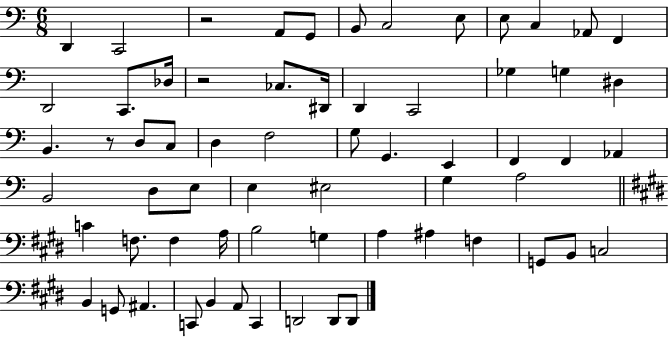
D2/q C2/h R/h A2/e G2/e B2/e C3/h E3/e E3/e C3/q Ab2/e F2/q D2/h C2/e. Db3/s R/h Cb3/e. D#2/s D2/q C2/h Gb3/q G3/q D#3/q B2/q. R/e D3/e C3/e D3/q F3/h G3/e G2/q. E2/q F2/q F2/q Ab2/q B2/h D3/e E3/e E3/q E#3/h G3/q A3/h C4/q F3/e. F3/q A3/s B3/h G3/q A3/q A#3/q F3/q G2/e B2/e C3/h B2/q G2/e A#2/q. C2/e B2/q A2/e C2/q D2/h D2/e D2/e